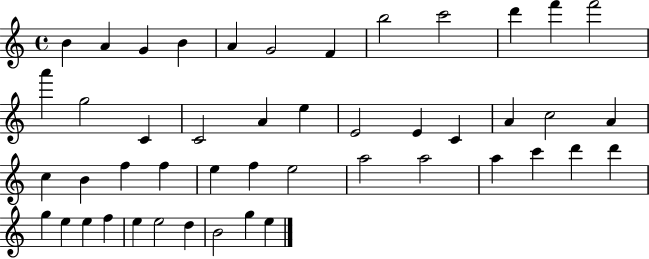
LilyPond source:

{
  \clef treble
  \time 4/4
  \defaultTimeSignature
  \key c \major
  b'4 a'4 g'4 b'4 | a'4 g'2 f'4 | b''2 c'''2 | d'''4 f'''4 f'''2 | \break a'''4 g''2 c'4 | c'2 a'4 e''4 | e'2 e'4 c'4 | a'4 c''2 a'4 | \break c''4 b'4 f''4 f''4 | e''4 f''4 e''2 | a''2 a''2 | a''4 c'''4 d'''4 d'''4 | \break g''4 e''4 e''4 f''4 | e''4 e''2 d''4 | b'2 g''4 e''4 | \bar "|."
}